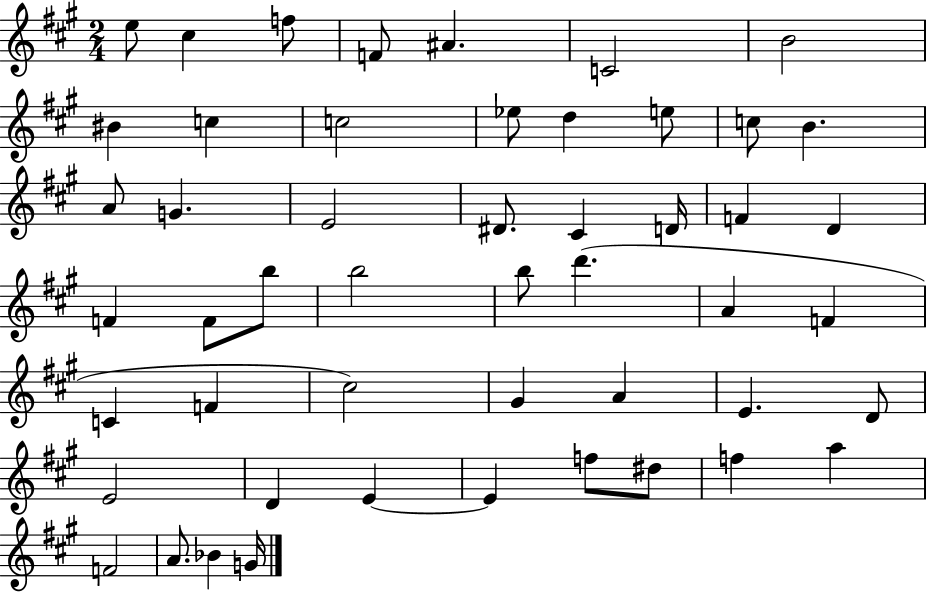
E5/e C#5/q F5/e F4/e A#4/q. C4/h B4/h B#4/q C5/q C5/h Eb5/e D5/q E5/e C5/e B4/q. A4/e G4/q. E4/h D#4/e. C#4/q D4/s F4/q D4/q F4/q F4/e B5/e B5/h B5/e D6/q. A4/q F4/q C4/q F4/q C#5/h G#4/q A4/q E4/q. D4/e E4/h D4/q E4/q E4/q F5/e D#5/e F5/q A5/q F4/h A4/e. Bb4/q G4/s